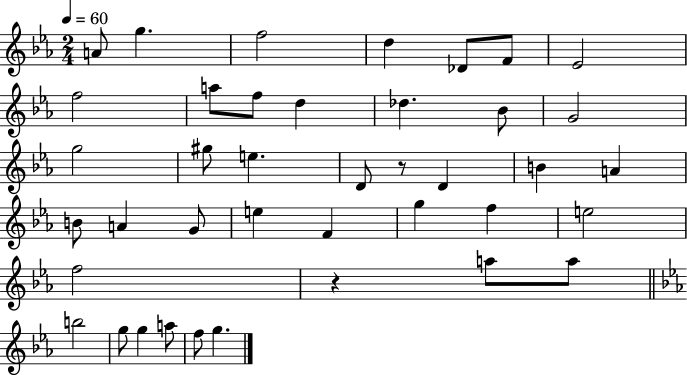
{
  \clef treble
  \numericTimeSignature
  \time 2/4
  \key ees \major
  \tempo 4 = 60
  a'8 g''4. | f''2 | d''4 des'8 f'8 | ees'2 | \break f''2 | a''8 f''8 d''4 | des''4. bes'8 | g'2 | \break g''2 | gis''8 e''4. | d'8 r8 d'4 | b'4 a'4 | \break b'8 a'4 g'8 | e''4 f'4 | g''4 f''4 | e''2 | \break f''2 | r4 a''8 a''8 | \bar "||" \break \key c \minor b''2 | g''8 g''4 a''8 | f''8 g''4. | \bar "|."
}